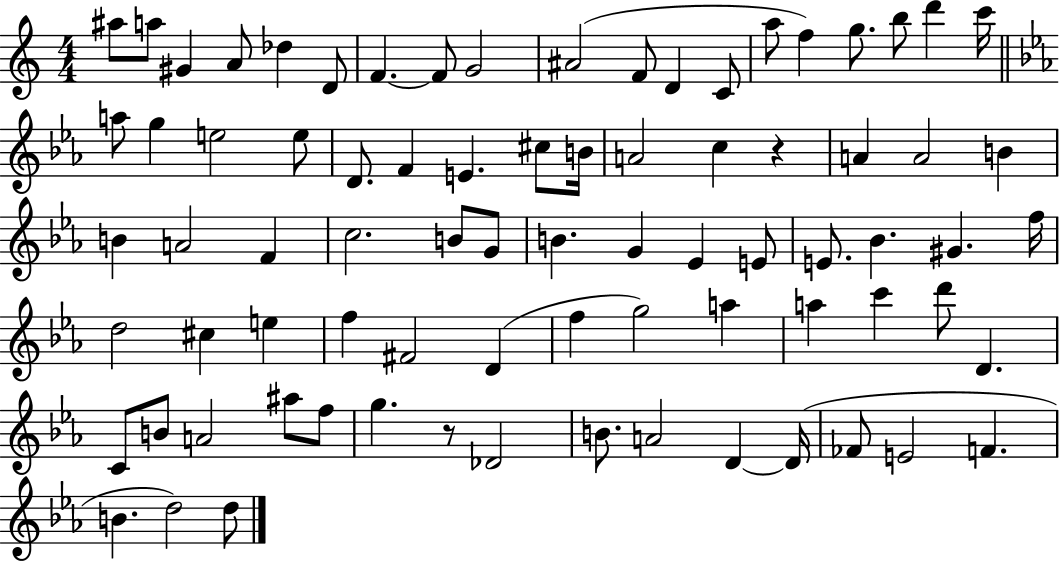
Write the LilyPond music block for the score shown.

{
  \clef treble
  \numericTimeSignature
  \time 4/4
  \key c \major
  ais''8 a''8 gis'4 a'8 des''4 d'8 | f'4.~ f'8 g'2 | ais'2( f'8 d'4 c'8 | a''8 f''4) g''8. b''8 d'''4 c'''16 | \break \bar "||" \break \key ees \major a''8 g''4 e''2 e''8 | d'8. f'4 e'4. cis''8 b'16 | a'2 c''4 r4 | a'4 a'2 b'4 | \break b'4 a'2 f'4 | c''2. b'8 g'8 | b'4. g'4 ees'4 e'8 | e'8. bes'4. gis'4. f''16 | \break d''2 cis''4 e''4 | f''4 fis'2 d'4( | f''4 g''2) a''4 | a''4 c'''4 d'''8 d'4. | \break c'8 b'8 a'2 ais''8 f''8 | g''4. r8 des'2 | b'8. a'2 d'4~ d'16( | fes'8 e'2 f'4. | \break b'4. d''2) d''8 | \bar "|."
}